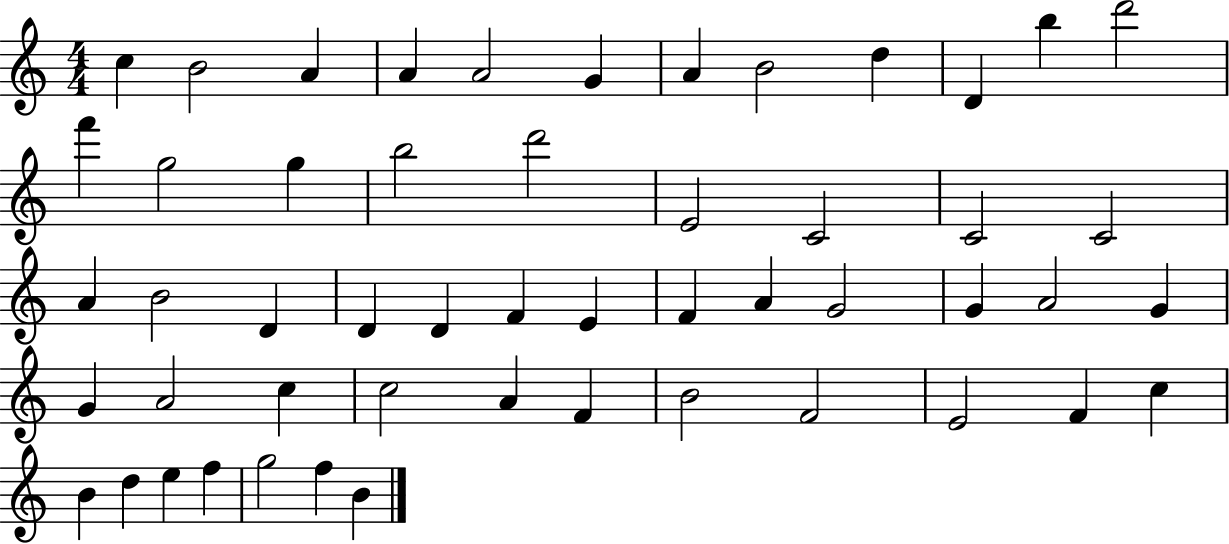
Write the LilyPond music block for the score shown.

{
  \clef treble
  \numericTimeSignature
  \time 4/4
  \key c \major
  c''4 b'2 a'4 | a'4 a'2 g'4 | a'4 b'2 d''4 | d'4 b''4 d'''2 | \break f'''4 g''2 g''4 | b''2 d'''2 | e'2 c'2 | c'2 c'2 | \break a'4 b'2 d'4 | d'4 d'4 f'4 e'4 | f'4 a'4 g'2 | g'4 a'2 g'4 | \break g'4 a'2 c''4 | c''2 a'4 f'4 | b'2 f'2 | e'2 f'4 c''4 | \break b'4 d''4 e''4 f''4 | g''2 f''4 b'4 | \bar "|."
}